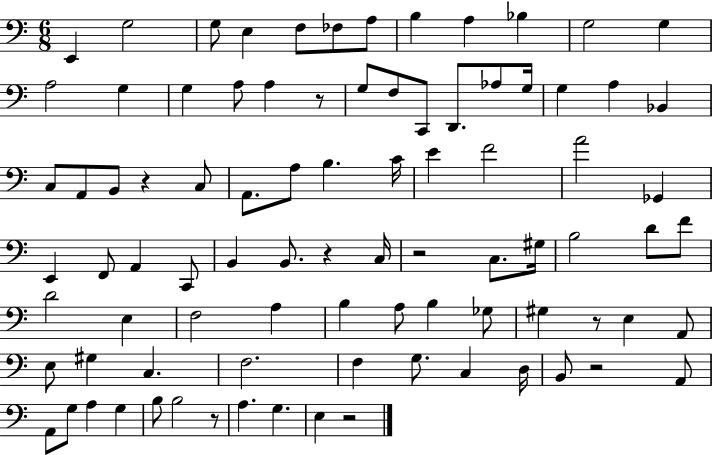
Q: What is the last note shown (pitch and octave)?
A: E3